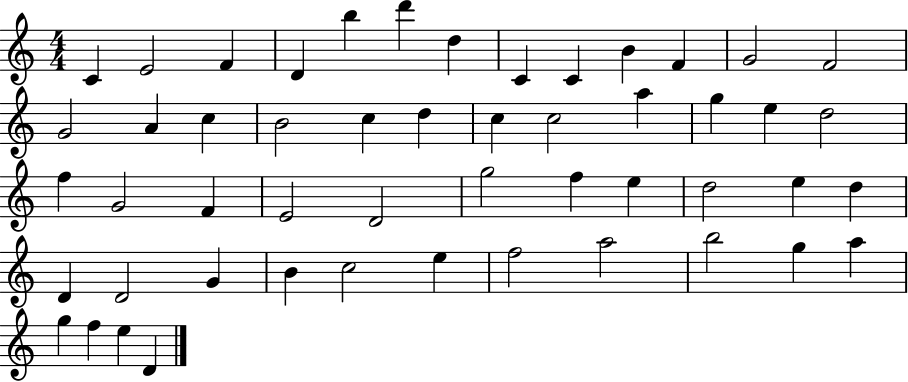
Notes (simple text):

C4/q E4/h F4/q D4/q B5/q D6/q D5/q C4/q C4/q B4/q F4/q G4/h F4/h G4/h A4/q C5/q B4/h C5/q D5/q C5/q C5/h A5/q G5/q E5/q D5/h F5/q G4/h F4/q E4/h D4/h G5/h F5/q E5/q D5/h E5/q D5/q D4/q D4/h G4/q B4/q C5/h E5/q F5/h A5/h B5/h G5/q A5/q G5/q F5/q E5/q D4/q